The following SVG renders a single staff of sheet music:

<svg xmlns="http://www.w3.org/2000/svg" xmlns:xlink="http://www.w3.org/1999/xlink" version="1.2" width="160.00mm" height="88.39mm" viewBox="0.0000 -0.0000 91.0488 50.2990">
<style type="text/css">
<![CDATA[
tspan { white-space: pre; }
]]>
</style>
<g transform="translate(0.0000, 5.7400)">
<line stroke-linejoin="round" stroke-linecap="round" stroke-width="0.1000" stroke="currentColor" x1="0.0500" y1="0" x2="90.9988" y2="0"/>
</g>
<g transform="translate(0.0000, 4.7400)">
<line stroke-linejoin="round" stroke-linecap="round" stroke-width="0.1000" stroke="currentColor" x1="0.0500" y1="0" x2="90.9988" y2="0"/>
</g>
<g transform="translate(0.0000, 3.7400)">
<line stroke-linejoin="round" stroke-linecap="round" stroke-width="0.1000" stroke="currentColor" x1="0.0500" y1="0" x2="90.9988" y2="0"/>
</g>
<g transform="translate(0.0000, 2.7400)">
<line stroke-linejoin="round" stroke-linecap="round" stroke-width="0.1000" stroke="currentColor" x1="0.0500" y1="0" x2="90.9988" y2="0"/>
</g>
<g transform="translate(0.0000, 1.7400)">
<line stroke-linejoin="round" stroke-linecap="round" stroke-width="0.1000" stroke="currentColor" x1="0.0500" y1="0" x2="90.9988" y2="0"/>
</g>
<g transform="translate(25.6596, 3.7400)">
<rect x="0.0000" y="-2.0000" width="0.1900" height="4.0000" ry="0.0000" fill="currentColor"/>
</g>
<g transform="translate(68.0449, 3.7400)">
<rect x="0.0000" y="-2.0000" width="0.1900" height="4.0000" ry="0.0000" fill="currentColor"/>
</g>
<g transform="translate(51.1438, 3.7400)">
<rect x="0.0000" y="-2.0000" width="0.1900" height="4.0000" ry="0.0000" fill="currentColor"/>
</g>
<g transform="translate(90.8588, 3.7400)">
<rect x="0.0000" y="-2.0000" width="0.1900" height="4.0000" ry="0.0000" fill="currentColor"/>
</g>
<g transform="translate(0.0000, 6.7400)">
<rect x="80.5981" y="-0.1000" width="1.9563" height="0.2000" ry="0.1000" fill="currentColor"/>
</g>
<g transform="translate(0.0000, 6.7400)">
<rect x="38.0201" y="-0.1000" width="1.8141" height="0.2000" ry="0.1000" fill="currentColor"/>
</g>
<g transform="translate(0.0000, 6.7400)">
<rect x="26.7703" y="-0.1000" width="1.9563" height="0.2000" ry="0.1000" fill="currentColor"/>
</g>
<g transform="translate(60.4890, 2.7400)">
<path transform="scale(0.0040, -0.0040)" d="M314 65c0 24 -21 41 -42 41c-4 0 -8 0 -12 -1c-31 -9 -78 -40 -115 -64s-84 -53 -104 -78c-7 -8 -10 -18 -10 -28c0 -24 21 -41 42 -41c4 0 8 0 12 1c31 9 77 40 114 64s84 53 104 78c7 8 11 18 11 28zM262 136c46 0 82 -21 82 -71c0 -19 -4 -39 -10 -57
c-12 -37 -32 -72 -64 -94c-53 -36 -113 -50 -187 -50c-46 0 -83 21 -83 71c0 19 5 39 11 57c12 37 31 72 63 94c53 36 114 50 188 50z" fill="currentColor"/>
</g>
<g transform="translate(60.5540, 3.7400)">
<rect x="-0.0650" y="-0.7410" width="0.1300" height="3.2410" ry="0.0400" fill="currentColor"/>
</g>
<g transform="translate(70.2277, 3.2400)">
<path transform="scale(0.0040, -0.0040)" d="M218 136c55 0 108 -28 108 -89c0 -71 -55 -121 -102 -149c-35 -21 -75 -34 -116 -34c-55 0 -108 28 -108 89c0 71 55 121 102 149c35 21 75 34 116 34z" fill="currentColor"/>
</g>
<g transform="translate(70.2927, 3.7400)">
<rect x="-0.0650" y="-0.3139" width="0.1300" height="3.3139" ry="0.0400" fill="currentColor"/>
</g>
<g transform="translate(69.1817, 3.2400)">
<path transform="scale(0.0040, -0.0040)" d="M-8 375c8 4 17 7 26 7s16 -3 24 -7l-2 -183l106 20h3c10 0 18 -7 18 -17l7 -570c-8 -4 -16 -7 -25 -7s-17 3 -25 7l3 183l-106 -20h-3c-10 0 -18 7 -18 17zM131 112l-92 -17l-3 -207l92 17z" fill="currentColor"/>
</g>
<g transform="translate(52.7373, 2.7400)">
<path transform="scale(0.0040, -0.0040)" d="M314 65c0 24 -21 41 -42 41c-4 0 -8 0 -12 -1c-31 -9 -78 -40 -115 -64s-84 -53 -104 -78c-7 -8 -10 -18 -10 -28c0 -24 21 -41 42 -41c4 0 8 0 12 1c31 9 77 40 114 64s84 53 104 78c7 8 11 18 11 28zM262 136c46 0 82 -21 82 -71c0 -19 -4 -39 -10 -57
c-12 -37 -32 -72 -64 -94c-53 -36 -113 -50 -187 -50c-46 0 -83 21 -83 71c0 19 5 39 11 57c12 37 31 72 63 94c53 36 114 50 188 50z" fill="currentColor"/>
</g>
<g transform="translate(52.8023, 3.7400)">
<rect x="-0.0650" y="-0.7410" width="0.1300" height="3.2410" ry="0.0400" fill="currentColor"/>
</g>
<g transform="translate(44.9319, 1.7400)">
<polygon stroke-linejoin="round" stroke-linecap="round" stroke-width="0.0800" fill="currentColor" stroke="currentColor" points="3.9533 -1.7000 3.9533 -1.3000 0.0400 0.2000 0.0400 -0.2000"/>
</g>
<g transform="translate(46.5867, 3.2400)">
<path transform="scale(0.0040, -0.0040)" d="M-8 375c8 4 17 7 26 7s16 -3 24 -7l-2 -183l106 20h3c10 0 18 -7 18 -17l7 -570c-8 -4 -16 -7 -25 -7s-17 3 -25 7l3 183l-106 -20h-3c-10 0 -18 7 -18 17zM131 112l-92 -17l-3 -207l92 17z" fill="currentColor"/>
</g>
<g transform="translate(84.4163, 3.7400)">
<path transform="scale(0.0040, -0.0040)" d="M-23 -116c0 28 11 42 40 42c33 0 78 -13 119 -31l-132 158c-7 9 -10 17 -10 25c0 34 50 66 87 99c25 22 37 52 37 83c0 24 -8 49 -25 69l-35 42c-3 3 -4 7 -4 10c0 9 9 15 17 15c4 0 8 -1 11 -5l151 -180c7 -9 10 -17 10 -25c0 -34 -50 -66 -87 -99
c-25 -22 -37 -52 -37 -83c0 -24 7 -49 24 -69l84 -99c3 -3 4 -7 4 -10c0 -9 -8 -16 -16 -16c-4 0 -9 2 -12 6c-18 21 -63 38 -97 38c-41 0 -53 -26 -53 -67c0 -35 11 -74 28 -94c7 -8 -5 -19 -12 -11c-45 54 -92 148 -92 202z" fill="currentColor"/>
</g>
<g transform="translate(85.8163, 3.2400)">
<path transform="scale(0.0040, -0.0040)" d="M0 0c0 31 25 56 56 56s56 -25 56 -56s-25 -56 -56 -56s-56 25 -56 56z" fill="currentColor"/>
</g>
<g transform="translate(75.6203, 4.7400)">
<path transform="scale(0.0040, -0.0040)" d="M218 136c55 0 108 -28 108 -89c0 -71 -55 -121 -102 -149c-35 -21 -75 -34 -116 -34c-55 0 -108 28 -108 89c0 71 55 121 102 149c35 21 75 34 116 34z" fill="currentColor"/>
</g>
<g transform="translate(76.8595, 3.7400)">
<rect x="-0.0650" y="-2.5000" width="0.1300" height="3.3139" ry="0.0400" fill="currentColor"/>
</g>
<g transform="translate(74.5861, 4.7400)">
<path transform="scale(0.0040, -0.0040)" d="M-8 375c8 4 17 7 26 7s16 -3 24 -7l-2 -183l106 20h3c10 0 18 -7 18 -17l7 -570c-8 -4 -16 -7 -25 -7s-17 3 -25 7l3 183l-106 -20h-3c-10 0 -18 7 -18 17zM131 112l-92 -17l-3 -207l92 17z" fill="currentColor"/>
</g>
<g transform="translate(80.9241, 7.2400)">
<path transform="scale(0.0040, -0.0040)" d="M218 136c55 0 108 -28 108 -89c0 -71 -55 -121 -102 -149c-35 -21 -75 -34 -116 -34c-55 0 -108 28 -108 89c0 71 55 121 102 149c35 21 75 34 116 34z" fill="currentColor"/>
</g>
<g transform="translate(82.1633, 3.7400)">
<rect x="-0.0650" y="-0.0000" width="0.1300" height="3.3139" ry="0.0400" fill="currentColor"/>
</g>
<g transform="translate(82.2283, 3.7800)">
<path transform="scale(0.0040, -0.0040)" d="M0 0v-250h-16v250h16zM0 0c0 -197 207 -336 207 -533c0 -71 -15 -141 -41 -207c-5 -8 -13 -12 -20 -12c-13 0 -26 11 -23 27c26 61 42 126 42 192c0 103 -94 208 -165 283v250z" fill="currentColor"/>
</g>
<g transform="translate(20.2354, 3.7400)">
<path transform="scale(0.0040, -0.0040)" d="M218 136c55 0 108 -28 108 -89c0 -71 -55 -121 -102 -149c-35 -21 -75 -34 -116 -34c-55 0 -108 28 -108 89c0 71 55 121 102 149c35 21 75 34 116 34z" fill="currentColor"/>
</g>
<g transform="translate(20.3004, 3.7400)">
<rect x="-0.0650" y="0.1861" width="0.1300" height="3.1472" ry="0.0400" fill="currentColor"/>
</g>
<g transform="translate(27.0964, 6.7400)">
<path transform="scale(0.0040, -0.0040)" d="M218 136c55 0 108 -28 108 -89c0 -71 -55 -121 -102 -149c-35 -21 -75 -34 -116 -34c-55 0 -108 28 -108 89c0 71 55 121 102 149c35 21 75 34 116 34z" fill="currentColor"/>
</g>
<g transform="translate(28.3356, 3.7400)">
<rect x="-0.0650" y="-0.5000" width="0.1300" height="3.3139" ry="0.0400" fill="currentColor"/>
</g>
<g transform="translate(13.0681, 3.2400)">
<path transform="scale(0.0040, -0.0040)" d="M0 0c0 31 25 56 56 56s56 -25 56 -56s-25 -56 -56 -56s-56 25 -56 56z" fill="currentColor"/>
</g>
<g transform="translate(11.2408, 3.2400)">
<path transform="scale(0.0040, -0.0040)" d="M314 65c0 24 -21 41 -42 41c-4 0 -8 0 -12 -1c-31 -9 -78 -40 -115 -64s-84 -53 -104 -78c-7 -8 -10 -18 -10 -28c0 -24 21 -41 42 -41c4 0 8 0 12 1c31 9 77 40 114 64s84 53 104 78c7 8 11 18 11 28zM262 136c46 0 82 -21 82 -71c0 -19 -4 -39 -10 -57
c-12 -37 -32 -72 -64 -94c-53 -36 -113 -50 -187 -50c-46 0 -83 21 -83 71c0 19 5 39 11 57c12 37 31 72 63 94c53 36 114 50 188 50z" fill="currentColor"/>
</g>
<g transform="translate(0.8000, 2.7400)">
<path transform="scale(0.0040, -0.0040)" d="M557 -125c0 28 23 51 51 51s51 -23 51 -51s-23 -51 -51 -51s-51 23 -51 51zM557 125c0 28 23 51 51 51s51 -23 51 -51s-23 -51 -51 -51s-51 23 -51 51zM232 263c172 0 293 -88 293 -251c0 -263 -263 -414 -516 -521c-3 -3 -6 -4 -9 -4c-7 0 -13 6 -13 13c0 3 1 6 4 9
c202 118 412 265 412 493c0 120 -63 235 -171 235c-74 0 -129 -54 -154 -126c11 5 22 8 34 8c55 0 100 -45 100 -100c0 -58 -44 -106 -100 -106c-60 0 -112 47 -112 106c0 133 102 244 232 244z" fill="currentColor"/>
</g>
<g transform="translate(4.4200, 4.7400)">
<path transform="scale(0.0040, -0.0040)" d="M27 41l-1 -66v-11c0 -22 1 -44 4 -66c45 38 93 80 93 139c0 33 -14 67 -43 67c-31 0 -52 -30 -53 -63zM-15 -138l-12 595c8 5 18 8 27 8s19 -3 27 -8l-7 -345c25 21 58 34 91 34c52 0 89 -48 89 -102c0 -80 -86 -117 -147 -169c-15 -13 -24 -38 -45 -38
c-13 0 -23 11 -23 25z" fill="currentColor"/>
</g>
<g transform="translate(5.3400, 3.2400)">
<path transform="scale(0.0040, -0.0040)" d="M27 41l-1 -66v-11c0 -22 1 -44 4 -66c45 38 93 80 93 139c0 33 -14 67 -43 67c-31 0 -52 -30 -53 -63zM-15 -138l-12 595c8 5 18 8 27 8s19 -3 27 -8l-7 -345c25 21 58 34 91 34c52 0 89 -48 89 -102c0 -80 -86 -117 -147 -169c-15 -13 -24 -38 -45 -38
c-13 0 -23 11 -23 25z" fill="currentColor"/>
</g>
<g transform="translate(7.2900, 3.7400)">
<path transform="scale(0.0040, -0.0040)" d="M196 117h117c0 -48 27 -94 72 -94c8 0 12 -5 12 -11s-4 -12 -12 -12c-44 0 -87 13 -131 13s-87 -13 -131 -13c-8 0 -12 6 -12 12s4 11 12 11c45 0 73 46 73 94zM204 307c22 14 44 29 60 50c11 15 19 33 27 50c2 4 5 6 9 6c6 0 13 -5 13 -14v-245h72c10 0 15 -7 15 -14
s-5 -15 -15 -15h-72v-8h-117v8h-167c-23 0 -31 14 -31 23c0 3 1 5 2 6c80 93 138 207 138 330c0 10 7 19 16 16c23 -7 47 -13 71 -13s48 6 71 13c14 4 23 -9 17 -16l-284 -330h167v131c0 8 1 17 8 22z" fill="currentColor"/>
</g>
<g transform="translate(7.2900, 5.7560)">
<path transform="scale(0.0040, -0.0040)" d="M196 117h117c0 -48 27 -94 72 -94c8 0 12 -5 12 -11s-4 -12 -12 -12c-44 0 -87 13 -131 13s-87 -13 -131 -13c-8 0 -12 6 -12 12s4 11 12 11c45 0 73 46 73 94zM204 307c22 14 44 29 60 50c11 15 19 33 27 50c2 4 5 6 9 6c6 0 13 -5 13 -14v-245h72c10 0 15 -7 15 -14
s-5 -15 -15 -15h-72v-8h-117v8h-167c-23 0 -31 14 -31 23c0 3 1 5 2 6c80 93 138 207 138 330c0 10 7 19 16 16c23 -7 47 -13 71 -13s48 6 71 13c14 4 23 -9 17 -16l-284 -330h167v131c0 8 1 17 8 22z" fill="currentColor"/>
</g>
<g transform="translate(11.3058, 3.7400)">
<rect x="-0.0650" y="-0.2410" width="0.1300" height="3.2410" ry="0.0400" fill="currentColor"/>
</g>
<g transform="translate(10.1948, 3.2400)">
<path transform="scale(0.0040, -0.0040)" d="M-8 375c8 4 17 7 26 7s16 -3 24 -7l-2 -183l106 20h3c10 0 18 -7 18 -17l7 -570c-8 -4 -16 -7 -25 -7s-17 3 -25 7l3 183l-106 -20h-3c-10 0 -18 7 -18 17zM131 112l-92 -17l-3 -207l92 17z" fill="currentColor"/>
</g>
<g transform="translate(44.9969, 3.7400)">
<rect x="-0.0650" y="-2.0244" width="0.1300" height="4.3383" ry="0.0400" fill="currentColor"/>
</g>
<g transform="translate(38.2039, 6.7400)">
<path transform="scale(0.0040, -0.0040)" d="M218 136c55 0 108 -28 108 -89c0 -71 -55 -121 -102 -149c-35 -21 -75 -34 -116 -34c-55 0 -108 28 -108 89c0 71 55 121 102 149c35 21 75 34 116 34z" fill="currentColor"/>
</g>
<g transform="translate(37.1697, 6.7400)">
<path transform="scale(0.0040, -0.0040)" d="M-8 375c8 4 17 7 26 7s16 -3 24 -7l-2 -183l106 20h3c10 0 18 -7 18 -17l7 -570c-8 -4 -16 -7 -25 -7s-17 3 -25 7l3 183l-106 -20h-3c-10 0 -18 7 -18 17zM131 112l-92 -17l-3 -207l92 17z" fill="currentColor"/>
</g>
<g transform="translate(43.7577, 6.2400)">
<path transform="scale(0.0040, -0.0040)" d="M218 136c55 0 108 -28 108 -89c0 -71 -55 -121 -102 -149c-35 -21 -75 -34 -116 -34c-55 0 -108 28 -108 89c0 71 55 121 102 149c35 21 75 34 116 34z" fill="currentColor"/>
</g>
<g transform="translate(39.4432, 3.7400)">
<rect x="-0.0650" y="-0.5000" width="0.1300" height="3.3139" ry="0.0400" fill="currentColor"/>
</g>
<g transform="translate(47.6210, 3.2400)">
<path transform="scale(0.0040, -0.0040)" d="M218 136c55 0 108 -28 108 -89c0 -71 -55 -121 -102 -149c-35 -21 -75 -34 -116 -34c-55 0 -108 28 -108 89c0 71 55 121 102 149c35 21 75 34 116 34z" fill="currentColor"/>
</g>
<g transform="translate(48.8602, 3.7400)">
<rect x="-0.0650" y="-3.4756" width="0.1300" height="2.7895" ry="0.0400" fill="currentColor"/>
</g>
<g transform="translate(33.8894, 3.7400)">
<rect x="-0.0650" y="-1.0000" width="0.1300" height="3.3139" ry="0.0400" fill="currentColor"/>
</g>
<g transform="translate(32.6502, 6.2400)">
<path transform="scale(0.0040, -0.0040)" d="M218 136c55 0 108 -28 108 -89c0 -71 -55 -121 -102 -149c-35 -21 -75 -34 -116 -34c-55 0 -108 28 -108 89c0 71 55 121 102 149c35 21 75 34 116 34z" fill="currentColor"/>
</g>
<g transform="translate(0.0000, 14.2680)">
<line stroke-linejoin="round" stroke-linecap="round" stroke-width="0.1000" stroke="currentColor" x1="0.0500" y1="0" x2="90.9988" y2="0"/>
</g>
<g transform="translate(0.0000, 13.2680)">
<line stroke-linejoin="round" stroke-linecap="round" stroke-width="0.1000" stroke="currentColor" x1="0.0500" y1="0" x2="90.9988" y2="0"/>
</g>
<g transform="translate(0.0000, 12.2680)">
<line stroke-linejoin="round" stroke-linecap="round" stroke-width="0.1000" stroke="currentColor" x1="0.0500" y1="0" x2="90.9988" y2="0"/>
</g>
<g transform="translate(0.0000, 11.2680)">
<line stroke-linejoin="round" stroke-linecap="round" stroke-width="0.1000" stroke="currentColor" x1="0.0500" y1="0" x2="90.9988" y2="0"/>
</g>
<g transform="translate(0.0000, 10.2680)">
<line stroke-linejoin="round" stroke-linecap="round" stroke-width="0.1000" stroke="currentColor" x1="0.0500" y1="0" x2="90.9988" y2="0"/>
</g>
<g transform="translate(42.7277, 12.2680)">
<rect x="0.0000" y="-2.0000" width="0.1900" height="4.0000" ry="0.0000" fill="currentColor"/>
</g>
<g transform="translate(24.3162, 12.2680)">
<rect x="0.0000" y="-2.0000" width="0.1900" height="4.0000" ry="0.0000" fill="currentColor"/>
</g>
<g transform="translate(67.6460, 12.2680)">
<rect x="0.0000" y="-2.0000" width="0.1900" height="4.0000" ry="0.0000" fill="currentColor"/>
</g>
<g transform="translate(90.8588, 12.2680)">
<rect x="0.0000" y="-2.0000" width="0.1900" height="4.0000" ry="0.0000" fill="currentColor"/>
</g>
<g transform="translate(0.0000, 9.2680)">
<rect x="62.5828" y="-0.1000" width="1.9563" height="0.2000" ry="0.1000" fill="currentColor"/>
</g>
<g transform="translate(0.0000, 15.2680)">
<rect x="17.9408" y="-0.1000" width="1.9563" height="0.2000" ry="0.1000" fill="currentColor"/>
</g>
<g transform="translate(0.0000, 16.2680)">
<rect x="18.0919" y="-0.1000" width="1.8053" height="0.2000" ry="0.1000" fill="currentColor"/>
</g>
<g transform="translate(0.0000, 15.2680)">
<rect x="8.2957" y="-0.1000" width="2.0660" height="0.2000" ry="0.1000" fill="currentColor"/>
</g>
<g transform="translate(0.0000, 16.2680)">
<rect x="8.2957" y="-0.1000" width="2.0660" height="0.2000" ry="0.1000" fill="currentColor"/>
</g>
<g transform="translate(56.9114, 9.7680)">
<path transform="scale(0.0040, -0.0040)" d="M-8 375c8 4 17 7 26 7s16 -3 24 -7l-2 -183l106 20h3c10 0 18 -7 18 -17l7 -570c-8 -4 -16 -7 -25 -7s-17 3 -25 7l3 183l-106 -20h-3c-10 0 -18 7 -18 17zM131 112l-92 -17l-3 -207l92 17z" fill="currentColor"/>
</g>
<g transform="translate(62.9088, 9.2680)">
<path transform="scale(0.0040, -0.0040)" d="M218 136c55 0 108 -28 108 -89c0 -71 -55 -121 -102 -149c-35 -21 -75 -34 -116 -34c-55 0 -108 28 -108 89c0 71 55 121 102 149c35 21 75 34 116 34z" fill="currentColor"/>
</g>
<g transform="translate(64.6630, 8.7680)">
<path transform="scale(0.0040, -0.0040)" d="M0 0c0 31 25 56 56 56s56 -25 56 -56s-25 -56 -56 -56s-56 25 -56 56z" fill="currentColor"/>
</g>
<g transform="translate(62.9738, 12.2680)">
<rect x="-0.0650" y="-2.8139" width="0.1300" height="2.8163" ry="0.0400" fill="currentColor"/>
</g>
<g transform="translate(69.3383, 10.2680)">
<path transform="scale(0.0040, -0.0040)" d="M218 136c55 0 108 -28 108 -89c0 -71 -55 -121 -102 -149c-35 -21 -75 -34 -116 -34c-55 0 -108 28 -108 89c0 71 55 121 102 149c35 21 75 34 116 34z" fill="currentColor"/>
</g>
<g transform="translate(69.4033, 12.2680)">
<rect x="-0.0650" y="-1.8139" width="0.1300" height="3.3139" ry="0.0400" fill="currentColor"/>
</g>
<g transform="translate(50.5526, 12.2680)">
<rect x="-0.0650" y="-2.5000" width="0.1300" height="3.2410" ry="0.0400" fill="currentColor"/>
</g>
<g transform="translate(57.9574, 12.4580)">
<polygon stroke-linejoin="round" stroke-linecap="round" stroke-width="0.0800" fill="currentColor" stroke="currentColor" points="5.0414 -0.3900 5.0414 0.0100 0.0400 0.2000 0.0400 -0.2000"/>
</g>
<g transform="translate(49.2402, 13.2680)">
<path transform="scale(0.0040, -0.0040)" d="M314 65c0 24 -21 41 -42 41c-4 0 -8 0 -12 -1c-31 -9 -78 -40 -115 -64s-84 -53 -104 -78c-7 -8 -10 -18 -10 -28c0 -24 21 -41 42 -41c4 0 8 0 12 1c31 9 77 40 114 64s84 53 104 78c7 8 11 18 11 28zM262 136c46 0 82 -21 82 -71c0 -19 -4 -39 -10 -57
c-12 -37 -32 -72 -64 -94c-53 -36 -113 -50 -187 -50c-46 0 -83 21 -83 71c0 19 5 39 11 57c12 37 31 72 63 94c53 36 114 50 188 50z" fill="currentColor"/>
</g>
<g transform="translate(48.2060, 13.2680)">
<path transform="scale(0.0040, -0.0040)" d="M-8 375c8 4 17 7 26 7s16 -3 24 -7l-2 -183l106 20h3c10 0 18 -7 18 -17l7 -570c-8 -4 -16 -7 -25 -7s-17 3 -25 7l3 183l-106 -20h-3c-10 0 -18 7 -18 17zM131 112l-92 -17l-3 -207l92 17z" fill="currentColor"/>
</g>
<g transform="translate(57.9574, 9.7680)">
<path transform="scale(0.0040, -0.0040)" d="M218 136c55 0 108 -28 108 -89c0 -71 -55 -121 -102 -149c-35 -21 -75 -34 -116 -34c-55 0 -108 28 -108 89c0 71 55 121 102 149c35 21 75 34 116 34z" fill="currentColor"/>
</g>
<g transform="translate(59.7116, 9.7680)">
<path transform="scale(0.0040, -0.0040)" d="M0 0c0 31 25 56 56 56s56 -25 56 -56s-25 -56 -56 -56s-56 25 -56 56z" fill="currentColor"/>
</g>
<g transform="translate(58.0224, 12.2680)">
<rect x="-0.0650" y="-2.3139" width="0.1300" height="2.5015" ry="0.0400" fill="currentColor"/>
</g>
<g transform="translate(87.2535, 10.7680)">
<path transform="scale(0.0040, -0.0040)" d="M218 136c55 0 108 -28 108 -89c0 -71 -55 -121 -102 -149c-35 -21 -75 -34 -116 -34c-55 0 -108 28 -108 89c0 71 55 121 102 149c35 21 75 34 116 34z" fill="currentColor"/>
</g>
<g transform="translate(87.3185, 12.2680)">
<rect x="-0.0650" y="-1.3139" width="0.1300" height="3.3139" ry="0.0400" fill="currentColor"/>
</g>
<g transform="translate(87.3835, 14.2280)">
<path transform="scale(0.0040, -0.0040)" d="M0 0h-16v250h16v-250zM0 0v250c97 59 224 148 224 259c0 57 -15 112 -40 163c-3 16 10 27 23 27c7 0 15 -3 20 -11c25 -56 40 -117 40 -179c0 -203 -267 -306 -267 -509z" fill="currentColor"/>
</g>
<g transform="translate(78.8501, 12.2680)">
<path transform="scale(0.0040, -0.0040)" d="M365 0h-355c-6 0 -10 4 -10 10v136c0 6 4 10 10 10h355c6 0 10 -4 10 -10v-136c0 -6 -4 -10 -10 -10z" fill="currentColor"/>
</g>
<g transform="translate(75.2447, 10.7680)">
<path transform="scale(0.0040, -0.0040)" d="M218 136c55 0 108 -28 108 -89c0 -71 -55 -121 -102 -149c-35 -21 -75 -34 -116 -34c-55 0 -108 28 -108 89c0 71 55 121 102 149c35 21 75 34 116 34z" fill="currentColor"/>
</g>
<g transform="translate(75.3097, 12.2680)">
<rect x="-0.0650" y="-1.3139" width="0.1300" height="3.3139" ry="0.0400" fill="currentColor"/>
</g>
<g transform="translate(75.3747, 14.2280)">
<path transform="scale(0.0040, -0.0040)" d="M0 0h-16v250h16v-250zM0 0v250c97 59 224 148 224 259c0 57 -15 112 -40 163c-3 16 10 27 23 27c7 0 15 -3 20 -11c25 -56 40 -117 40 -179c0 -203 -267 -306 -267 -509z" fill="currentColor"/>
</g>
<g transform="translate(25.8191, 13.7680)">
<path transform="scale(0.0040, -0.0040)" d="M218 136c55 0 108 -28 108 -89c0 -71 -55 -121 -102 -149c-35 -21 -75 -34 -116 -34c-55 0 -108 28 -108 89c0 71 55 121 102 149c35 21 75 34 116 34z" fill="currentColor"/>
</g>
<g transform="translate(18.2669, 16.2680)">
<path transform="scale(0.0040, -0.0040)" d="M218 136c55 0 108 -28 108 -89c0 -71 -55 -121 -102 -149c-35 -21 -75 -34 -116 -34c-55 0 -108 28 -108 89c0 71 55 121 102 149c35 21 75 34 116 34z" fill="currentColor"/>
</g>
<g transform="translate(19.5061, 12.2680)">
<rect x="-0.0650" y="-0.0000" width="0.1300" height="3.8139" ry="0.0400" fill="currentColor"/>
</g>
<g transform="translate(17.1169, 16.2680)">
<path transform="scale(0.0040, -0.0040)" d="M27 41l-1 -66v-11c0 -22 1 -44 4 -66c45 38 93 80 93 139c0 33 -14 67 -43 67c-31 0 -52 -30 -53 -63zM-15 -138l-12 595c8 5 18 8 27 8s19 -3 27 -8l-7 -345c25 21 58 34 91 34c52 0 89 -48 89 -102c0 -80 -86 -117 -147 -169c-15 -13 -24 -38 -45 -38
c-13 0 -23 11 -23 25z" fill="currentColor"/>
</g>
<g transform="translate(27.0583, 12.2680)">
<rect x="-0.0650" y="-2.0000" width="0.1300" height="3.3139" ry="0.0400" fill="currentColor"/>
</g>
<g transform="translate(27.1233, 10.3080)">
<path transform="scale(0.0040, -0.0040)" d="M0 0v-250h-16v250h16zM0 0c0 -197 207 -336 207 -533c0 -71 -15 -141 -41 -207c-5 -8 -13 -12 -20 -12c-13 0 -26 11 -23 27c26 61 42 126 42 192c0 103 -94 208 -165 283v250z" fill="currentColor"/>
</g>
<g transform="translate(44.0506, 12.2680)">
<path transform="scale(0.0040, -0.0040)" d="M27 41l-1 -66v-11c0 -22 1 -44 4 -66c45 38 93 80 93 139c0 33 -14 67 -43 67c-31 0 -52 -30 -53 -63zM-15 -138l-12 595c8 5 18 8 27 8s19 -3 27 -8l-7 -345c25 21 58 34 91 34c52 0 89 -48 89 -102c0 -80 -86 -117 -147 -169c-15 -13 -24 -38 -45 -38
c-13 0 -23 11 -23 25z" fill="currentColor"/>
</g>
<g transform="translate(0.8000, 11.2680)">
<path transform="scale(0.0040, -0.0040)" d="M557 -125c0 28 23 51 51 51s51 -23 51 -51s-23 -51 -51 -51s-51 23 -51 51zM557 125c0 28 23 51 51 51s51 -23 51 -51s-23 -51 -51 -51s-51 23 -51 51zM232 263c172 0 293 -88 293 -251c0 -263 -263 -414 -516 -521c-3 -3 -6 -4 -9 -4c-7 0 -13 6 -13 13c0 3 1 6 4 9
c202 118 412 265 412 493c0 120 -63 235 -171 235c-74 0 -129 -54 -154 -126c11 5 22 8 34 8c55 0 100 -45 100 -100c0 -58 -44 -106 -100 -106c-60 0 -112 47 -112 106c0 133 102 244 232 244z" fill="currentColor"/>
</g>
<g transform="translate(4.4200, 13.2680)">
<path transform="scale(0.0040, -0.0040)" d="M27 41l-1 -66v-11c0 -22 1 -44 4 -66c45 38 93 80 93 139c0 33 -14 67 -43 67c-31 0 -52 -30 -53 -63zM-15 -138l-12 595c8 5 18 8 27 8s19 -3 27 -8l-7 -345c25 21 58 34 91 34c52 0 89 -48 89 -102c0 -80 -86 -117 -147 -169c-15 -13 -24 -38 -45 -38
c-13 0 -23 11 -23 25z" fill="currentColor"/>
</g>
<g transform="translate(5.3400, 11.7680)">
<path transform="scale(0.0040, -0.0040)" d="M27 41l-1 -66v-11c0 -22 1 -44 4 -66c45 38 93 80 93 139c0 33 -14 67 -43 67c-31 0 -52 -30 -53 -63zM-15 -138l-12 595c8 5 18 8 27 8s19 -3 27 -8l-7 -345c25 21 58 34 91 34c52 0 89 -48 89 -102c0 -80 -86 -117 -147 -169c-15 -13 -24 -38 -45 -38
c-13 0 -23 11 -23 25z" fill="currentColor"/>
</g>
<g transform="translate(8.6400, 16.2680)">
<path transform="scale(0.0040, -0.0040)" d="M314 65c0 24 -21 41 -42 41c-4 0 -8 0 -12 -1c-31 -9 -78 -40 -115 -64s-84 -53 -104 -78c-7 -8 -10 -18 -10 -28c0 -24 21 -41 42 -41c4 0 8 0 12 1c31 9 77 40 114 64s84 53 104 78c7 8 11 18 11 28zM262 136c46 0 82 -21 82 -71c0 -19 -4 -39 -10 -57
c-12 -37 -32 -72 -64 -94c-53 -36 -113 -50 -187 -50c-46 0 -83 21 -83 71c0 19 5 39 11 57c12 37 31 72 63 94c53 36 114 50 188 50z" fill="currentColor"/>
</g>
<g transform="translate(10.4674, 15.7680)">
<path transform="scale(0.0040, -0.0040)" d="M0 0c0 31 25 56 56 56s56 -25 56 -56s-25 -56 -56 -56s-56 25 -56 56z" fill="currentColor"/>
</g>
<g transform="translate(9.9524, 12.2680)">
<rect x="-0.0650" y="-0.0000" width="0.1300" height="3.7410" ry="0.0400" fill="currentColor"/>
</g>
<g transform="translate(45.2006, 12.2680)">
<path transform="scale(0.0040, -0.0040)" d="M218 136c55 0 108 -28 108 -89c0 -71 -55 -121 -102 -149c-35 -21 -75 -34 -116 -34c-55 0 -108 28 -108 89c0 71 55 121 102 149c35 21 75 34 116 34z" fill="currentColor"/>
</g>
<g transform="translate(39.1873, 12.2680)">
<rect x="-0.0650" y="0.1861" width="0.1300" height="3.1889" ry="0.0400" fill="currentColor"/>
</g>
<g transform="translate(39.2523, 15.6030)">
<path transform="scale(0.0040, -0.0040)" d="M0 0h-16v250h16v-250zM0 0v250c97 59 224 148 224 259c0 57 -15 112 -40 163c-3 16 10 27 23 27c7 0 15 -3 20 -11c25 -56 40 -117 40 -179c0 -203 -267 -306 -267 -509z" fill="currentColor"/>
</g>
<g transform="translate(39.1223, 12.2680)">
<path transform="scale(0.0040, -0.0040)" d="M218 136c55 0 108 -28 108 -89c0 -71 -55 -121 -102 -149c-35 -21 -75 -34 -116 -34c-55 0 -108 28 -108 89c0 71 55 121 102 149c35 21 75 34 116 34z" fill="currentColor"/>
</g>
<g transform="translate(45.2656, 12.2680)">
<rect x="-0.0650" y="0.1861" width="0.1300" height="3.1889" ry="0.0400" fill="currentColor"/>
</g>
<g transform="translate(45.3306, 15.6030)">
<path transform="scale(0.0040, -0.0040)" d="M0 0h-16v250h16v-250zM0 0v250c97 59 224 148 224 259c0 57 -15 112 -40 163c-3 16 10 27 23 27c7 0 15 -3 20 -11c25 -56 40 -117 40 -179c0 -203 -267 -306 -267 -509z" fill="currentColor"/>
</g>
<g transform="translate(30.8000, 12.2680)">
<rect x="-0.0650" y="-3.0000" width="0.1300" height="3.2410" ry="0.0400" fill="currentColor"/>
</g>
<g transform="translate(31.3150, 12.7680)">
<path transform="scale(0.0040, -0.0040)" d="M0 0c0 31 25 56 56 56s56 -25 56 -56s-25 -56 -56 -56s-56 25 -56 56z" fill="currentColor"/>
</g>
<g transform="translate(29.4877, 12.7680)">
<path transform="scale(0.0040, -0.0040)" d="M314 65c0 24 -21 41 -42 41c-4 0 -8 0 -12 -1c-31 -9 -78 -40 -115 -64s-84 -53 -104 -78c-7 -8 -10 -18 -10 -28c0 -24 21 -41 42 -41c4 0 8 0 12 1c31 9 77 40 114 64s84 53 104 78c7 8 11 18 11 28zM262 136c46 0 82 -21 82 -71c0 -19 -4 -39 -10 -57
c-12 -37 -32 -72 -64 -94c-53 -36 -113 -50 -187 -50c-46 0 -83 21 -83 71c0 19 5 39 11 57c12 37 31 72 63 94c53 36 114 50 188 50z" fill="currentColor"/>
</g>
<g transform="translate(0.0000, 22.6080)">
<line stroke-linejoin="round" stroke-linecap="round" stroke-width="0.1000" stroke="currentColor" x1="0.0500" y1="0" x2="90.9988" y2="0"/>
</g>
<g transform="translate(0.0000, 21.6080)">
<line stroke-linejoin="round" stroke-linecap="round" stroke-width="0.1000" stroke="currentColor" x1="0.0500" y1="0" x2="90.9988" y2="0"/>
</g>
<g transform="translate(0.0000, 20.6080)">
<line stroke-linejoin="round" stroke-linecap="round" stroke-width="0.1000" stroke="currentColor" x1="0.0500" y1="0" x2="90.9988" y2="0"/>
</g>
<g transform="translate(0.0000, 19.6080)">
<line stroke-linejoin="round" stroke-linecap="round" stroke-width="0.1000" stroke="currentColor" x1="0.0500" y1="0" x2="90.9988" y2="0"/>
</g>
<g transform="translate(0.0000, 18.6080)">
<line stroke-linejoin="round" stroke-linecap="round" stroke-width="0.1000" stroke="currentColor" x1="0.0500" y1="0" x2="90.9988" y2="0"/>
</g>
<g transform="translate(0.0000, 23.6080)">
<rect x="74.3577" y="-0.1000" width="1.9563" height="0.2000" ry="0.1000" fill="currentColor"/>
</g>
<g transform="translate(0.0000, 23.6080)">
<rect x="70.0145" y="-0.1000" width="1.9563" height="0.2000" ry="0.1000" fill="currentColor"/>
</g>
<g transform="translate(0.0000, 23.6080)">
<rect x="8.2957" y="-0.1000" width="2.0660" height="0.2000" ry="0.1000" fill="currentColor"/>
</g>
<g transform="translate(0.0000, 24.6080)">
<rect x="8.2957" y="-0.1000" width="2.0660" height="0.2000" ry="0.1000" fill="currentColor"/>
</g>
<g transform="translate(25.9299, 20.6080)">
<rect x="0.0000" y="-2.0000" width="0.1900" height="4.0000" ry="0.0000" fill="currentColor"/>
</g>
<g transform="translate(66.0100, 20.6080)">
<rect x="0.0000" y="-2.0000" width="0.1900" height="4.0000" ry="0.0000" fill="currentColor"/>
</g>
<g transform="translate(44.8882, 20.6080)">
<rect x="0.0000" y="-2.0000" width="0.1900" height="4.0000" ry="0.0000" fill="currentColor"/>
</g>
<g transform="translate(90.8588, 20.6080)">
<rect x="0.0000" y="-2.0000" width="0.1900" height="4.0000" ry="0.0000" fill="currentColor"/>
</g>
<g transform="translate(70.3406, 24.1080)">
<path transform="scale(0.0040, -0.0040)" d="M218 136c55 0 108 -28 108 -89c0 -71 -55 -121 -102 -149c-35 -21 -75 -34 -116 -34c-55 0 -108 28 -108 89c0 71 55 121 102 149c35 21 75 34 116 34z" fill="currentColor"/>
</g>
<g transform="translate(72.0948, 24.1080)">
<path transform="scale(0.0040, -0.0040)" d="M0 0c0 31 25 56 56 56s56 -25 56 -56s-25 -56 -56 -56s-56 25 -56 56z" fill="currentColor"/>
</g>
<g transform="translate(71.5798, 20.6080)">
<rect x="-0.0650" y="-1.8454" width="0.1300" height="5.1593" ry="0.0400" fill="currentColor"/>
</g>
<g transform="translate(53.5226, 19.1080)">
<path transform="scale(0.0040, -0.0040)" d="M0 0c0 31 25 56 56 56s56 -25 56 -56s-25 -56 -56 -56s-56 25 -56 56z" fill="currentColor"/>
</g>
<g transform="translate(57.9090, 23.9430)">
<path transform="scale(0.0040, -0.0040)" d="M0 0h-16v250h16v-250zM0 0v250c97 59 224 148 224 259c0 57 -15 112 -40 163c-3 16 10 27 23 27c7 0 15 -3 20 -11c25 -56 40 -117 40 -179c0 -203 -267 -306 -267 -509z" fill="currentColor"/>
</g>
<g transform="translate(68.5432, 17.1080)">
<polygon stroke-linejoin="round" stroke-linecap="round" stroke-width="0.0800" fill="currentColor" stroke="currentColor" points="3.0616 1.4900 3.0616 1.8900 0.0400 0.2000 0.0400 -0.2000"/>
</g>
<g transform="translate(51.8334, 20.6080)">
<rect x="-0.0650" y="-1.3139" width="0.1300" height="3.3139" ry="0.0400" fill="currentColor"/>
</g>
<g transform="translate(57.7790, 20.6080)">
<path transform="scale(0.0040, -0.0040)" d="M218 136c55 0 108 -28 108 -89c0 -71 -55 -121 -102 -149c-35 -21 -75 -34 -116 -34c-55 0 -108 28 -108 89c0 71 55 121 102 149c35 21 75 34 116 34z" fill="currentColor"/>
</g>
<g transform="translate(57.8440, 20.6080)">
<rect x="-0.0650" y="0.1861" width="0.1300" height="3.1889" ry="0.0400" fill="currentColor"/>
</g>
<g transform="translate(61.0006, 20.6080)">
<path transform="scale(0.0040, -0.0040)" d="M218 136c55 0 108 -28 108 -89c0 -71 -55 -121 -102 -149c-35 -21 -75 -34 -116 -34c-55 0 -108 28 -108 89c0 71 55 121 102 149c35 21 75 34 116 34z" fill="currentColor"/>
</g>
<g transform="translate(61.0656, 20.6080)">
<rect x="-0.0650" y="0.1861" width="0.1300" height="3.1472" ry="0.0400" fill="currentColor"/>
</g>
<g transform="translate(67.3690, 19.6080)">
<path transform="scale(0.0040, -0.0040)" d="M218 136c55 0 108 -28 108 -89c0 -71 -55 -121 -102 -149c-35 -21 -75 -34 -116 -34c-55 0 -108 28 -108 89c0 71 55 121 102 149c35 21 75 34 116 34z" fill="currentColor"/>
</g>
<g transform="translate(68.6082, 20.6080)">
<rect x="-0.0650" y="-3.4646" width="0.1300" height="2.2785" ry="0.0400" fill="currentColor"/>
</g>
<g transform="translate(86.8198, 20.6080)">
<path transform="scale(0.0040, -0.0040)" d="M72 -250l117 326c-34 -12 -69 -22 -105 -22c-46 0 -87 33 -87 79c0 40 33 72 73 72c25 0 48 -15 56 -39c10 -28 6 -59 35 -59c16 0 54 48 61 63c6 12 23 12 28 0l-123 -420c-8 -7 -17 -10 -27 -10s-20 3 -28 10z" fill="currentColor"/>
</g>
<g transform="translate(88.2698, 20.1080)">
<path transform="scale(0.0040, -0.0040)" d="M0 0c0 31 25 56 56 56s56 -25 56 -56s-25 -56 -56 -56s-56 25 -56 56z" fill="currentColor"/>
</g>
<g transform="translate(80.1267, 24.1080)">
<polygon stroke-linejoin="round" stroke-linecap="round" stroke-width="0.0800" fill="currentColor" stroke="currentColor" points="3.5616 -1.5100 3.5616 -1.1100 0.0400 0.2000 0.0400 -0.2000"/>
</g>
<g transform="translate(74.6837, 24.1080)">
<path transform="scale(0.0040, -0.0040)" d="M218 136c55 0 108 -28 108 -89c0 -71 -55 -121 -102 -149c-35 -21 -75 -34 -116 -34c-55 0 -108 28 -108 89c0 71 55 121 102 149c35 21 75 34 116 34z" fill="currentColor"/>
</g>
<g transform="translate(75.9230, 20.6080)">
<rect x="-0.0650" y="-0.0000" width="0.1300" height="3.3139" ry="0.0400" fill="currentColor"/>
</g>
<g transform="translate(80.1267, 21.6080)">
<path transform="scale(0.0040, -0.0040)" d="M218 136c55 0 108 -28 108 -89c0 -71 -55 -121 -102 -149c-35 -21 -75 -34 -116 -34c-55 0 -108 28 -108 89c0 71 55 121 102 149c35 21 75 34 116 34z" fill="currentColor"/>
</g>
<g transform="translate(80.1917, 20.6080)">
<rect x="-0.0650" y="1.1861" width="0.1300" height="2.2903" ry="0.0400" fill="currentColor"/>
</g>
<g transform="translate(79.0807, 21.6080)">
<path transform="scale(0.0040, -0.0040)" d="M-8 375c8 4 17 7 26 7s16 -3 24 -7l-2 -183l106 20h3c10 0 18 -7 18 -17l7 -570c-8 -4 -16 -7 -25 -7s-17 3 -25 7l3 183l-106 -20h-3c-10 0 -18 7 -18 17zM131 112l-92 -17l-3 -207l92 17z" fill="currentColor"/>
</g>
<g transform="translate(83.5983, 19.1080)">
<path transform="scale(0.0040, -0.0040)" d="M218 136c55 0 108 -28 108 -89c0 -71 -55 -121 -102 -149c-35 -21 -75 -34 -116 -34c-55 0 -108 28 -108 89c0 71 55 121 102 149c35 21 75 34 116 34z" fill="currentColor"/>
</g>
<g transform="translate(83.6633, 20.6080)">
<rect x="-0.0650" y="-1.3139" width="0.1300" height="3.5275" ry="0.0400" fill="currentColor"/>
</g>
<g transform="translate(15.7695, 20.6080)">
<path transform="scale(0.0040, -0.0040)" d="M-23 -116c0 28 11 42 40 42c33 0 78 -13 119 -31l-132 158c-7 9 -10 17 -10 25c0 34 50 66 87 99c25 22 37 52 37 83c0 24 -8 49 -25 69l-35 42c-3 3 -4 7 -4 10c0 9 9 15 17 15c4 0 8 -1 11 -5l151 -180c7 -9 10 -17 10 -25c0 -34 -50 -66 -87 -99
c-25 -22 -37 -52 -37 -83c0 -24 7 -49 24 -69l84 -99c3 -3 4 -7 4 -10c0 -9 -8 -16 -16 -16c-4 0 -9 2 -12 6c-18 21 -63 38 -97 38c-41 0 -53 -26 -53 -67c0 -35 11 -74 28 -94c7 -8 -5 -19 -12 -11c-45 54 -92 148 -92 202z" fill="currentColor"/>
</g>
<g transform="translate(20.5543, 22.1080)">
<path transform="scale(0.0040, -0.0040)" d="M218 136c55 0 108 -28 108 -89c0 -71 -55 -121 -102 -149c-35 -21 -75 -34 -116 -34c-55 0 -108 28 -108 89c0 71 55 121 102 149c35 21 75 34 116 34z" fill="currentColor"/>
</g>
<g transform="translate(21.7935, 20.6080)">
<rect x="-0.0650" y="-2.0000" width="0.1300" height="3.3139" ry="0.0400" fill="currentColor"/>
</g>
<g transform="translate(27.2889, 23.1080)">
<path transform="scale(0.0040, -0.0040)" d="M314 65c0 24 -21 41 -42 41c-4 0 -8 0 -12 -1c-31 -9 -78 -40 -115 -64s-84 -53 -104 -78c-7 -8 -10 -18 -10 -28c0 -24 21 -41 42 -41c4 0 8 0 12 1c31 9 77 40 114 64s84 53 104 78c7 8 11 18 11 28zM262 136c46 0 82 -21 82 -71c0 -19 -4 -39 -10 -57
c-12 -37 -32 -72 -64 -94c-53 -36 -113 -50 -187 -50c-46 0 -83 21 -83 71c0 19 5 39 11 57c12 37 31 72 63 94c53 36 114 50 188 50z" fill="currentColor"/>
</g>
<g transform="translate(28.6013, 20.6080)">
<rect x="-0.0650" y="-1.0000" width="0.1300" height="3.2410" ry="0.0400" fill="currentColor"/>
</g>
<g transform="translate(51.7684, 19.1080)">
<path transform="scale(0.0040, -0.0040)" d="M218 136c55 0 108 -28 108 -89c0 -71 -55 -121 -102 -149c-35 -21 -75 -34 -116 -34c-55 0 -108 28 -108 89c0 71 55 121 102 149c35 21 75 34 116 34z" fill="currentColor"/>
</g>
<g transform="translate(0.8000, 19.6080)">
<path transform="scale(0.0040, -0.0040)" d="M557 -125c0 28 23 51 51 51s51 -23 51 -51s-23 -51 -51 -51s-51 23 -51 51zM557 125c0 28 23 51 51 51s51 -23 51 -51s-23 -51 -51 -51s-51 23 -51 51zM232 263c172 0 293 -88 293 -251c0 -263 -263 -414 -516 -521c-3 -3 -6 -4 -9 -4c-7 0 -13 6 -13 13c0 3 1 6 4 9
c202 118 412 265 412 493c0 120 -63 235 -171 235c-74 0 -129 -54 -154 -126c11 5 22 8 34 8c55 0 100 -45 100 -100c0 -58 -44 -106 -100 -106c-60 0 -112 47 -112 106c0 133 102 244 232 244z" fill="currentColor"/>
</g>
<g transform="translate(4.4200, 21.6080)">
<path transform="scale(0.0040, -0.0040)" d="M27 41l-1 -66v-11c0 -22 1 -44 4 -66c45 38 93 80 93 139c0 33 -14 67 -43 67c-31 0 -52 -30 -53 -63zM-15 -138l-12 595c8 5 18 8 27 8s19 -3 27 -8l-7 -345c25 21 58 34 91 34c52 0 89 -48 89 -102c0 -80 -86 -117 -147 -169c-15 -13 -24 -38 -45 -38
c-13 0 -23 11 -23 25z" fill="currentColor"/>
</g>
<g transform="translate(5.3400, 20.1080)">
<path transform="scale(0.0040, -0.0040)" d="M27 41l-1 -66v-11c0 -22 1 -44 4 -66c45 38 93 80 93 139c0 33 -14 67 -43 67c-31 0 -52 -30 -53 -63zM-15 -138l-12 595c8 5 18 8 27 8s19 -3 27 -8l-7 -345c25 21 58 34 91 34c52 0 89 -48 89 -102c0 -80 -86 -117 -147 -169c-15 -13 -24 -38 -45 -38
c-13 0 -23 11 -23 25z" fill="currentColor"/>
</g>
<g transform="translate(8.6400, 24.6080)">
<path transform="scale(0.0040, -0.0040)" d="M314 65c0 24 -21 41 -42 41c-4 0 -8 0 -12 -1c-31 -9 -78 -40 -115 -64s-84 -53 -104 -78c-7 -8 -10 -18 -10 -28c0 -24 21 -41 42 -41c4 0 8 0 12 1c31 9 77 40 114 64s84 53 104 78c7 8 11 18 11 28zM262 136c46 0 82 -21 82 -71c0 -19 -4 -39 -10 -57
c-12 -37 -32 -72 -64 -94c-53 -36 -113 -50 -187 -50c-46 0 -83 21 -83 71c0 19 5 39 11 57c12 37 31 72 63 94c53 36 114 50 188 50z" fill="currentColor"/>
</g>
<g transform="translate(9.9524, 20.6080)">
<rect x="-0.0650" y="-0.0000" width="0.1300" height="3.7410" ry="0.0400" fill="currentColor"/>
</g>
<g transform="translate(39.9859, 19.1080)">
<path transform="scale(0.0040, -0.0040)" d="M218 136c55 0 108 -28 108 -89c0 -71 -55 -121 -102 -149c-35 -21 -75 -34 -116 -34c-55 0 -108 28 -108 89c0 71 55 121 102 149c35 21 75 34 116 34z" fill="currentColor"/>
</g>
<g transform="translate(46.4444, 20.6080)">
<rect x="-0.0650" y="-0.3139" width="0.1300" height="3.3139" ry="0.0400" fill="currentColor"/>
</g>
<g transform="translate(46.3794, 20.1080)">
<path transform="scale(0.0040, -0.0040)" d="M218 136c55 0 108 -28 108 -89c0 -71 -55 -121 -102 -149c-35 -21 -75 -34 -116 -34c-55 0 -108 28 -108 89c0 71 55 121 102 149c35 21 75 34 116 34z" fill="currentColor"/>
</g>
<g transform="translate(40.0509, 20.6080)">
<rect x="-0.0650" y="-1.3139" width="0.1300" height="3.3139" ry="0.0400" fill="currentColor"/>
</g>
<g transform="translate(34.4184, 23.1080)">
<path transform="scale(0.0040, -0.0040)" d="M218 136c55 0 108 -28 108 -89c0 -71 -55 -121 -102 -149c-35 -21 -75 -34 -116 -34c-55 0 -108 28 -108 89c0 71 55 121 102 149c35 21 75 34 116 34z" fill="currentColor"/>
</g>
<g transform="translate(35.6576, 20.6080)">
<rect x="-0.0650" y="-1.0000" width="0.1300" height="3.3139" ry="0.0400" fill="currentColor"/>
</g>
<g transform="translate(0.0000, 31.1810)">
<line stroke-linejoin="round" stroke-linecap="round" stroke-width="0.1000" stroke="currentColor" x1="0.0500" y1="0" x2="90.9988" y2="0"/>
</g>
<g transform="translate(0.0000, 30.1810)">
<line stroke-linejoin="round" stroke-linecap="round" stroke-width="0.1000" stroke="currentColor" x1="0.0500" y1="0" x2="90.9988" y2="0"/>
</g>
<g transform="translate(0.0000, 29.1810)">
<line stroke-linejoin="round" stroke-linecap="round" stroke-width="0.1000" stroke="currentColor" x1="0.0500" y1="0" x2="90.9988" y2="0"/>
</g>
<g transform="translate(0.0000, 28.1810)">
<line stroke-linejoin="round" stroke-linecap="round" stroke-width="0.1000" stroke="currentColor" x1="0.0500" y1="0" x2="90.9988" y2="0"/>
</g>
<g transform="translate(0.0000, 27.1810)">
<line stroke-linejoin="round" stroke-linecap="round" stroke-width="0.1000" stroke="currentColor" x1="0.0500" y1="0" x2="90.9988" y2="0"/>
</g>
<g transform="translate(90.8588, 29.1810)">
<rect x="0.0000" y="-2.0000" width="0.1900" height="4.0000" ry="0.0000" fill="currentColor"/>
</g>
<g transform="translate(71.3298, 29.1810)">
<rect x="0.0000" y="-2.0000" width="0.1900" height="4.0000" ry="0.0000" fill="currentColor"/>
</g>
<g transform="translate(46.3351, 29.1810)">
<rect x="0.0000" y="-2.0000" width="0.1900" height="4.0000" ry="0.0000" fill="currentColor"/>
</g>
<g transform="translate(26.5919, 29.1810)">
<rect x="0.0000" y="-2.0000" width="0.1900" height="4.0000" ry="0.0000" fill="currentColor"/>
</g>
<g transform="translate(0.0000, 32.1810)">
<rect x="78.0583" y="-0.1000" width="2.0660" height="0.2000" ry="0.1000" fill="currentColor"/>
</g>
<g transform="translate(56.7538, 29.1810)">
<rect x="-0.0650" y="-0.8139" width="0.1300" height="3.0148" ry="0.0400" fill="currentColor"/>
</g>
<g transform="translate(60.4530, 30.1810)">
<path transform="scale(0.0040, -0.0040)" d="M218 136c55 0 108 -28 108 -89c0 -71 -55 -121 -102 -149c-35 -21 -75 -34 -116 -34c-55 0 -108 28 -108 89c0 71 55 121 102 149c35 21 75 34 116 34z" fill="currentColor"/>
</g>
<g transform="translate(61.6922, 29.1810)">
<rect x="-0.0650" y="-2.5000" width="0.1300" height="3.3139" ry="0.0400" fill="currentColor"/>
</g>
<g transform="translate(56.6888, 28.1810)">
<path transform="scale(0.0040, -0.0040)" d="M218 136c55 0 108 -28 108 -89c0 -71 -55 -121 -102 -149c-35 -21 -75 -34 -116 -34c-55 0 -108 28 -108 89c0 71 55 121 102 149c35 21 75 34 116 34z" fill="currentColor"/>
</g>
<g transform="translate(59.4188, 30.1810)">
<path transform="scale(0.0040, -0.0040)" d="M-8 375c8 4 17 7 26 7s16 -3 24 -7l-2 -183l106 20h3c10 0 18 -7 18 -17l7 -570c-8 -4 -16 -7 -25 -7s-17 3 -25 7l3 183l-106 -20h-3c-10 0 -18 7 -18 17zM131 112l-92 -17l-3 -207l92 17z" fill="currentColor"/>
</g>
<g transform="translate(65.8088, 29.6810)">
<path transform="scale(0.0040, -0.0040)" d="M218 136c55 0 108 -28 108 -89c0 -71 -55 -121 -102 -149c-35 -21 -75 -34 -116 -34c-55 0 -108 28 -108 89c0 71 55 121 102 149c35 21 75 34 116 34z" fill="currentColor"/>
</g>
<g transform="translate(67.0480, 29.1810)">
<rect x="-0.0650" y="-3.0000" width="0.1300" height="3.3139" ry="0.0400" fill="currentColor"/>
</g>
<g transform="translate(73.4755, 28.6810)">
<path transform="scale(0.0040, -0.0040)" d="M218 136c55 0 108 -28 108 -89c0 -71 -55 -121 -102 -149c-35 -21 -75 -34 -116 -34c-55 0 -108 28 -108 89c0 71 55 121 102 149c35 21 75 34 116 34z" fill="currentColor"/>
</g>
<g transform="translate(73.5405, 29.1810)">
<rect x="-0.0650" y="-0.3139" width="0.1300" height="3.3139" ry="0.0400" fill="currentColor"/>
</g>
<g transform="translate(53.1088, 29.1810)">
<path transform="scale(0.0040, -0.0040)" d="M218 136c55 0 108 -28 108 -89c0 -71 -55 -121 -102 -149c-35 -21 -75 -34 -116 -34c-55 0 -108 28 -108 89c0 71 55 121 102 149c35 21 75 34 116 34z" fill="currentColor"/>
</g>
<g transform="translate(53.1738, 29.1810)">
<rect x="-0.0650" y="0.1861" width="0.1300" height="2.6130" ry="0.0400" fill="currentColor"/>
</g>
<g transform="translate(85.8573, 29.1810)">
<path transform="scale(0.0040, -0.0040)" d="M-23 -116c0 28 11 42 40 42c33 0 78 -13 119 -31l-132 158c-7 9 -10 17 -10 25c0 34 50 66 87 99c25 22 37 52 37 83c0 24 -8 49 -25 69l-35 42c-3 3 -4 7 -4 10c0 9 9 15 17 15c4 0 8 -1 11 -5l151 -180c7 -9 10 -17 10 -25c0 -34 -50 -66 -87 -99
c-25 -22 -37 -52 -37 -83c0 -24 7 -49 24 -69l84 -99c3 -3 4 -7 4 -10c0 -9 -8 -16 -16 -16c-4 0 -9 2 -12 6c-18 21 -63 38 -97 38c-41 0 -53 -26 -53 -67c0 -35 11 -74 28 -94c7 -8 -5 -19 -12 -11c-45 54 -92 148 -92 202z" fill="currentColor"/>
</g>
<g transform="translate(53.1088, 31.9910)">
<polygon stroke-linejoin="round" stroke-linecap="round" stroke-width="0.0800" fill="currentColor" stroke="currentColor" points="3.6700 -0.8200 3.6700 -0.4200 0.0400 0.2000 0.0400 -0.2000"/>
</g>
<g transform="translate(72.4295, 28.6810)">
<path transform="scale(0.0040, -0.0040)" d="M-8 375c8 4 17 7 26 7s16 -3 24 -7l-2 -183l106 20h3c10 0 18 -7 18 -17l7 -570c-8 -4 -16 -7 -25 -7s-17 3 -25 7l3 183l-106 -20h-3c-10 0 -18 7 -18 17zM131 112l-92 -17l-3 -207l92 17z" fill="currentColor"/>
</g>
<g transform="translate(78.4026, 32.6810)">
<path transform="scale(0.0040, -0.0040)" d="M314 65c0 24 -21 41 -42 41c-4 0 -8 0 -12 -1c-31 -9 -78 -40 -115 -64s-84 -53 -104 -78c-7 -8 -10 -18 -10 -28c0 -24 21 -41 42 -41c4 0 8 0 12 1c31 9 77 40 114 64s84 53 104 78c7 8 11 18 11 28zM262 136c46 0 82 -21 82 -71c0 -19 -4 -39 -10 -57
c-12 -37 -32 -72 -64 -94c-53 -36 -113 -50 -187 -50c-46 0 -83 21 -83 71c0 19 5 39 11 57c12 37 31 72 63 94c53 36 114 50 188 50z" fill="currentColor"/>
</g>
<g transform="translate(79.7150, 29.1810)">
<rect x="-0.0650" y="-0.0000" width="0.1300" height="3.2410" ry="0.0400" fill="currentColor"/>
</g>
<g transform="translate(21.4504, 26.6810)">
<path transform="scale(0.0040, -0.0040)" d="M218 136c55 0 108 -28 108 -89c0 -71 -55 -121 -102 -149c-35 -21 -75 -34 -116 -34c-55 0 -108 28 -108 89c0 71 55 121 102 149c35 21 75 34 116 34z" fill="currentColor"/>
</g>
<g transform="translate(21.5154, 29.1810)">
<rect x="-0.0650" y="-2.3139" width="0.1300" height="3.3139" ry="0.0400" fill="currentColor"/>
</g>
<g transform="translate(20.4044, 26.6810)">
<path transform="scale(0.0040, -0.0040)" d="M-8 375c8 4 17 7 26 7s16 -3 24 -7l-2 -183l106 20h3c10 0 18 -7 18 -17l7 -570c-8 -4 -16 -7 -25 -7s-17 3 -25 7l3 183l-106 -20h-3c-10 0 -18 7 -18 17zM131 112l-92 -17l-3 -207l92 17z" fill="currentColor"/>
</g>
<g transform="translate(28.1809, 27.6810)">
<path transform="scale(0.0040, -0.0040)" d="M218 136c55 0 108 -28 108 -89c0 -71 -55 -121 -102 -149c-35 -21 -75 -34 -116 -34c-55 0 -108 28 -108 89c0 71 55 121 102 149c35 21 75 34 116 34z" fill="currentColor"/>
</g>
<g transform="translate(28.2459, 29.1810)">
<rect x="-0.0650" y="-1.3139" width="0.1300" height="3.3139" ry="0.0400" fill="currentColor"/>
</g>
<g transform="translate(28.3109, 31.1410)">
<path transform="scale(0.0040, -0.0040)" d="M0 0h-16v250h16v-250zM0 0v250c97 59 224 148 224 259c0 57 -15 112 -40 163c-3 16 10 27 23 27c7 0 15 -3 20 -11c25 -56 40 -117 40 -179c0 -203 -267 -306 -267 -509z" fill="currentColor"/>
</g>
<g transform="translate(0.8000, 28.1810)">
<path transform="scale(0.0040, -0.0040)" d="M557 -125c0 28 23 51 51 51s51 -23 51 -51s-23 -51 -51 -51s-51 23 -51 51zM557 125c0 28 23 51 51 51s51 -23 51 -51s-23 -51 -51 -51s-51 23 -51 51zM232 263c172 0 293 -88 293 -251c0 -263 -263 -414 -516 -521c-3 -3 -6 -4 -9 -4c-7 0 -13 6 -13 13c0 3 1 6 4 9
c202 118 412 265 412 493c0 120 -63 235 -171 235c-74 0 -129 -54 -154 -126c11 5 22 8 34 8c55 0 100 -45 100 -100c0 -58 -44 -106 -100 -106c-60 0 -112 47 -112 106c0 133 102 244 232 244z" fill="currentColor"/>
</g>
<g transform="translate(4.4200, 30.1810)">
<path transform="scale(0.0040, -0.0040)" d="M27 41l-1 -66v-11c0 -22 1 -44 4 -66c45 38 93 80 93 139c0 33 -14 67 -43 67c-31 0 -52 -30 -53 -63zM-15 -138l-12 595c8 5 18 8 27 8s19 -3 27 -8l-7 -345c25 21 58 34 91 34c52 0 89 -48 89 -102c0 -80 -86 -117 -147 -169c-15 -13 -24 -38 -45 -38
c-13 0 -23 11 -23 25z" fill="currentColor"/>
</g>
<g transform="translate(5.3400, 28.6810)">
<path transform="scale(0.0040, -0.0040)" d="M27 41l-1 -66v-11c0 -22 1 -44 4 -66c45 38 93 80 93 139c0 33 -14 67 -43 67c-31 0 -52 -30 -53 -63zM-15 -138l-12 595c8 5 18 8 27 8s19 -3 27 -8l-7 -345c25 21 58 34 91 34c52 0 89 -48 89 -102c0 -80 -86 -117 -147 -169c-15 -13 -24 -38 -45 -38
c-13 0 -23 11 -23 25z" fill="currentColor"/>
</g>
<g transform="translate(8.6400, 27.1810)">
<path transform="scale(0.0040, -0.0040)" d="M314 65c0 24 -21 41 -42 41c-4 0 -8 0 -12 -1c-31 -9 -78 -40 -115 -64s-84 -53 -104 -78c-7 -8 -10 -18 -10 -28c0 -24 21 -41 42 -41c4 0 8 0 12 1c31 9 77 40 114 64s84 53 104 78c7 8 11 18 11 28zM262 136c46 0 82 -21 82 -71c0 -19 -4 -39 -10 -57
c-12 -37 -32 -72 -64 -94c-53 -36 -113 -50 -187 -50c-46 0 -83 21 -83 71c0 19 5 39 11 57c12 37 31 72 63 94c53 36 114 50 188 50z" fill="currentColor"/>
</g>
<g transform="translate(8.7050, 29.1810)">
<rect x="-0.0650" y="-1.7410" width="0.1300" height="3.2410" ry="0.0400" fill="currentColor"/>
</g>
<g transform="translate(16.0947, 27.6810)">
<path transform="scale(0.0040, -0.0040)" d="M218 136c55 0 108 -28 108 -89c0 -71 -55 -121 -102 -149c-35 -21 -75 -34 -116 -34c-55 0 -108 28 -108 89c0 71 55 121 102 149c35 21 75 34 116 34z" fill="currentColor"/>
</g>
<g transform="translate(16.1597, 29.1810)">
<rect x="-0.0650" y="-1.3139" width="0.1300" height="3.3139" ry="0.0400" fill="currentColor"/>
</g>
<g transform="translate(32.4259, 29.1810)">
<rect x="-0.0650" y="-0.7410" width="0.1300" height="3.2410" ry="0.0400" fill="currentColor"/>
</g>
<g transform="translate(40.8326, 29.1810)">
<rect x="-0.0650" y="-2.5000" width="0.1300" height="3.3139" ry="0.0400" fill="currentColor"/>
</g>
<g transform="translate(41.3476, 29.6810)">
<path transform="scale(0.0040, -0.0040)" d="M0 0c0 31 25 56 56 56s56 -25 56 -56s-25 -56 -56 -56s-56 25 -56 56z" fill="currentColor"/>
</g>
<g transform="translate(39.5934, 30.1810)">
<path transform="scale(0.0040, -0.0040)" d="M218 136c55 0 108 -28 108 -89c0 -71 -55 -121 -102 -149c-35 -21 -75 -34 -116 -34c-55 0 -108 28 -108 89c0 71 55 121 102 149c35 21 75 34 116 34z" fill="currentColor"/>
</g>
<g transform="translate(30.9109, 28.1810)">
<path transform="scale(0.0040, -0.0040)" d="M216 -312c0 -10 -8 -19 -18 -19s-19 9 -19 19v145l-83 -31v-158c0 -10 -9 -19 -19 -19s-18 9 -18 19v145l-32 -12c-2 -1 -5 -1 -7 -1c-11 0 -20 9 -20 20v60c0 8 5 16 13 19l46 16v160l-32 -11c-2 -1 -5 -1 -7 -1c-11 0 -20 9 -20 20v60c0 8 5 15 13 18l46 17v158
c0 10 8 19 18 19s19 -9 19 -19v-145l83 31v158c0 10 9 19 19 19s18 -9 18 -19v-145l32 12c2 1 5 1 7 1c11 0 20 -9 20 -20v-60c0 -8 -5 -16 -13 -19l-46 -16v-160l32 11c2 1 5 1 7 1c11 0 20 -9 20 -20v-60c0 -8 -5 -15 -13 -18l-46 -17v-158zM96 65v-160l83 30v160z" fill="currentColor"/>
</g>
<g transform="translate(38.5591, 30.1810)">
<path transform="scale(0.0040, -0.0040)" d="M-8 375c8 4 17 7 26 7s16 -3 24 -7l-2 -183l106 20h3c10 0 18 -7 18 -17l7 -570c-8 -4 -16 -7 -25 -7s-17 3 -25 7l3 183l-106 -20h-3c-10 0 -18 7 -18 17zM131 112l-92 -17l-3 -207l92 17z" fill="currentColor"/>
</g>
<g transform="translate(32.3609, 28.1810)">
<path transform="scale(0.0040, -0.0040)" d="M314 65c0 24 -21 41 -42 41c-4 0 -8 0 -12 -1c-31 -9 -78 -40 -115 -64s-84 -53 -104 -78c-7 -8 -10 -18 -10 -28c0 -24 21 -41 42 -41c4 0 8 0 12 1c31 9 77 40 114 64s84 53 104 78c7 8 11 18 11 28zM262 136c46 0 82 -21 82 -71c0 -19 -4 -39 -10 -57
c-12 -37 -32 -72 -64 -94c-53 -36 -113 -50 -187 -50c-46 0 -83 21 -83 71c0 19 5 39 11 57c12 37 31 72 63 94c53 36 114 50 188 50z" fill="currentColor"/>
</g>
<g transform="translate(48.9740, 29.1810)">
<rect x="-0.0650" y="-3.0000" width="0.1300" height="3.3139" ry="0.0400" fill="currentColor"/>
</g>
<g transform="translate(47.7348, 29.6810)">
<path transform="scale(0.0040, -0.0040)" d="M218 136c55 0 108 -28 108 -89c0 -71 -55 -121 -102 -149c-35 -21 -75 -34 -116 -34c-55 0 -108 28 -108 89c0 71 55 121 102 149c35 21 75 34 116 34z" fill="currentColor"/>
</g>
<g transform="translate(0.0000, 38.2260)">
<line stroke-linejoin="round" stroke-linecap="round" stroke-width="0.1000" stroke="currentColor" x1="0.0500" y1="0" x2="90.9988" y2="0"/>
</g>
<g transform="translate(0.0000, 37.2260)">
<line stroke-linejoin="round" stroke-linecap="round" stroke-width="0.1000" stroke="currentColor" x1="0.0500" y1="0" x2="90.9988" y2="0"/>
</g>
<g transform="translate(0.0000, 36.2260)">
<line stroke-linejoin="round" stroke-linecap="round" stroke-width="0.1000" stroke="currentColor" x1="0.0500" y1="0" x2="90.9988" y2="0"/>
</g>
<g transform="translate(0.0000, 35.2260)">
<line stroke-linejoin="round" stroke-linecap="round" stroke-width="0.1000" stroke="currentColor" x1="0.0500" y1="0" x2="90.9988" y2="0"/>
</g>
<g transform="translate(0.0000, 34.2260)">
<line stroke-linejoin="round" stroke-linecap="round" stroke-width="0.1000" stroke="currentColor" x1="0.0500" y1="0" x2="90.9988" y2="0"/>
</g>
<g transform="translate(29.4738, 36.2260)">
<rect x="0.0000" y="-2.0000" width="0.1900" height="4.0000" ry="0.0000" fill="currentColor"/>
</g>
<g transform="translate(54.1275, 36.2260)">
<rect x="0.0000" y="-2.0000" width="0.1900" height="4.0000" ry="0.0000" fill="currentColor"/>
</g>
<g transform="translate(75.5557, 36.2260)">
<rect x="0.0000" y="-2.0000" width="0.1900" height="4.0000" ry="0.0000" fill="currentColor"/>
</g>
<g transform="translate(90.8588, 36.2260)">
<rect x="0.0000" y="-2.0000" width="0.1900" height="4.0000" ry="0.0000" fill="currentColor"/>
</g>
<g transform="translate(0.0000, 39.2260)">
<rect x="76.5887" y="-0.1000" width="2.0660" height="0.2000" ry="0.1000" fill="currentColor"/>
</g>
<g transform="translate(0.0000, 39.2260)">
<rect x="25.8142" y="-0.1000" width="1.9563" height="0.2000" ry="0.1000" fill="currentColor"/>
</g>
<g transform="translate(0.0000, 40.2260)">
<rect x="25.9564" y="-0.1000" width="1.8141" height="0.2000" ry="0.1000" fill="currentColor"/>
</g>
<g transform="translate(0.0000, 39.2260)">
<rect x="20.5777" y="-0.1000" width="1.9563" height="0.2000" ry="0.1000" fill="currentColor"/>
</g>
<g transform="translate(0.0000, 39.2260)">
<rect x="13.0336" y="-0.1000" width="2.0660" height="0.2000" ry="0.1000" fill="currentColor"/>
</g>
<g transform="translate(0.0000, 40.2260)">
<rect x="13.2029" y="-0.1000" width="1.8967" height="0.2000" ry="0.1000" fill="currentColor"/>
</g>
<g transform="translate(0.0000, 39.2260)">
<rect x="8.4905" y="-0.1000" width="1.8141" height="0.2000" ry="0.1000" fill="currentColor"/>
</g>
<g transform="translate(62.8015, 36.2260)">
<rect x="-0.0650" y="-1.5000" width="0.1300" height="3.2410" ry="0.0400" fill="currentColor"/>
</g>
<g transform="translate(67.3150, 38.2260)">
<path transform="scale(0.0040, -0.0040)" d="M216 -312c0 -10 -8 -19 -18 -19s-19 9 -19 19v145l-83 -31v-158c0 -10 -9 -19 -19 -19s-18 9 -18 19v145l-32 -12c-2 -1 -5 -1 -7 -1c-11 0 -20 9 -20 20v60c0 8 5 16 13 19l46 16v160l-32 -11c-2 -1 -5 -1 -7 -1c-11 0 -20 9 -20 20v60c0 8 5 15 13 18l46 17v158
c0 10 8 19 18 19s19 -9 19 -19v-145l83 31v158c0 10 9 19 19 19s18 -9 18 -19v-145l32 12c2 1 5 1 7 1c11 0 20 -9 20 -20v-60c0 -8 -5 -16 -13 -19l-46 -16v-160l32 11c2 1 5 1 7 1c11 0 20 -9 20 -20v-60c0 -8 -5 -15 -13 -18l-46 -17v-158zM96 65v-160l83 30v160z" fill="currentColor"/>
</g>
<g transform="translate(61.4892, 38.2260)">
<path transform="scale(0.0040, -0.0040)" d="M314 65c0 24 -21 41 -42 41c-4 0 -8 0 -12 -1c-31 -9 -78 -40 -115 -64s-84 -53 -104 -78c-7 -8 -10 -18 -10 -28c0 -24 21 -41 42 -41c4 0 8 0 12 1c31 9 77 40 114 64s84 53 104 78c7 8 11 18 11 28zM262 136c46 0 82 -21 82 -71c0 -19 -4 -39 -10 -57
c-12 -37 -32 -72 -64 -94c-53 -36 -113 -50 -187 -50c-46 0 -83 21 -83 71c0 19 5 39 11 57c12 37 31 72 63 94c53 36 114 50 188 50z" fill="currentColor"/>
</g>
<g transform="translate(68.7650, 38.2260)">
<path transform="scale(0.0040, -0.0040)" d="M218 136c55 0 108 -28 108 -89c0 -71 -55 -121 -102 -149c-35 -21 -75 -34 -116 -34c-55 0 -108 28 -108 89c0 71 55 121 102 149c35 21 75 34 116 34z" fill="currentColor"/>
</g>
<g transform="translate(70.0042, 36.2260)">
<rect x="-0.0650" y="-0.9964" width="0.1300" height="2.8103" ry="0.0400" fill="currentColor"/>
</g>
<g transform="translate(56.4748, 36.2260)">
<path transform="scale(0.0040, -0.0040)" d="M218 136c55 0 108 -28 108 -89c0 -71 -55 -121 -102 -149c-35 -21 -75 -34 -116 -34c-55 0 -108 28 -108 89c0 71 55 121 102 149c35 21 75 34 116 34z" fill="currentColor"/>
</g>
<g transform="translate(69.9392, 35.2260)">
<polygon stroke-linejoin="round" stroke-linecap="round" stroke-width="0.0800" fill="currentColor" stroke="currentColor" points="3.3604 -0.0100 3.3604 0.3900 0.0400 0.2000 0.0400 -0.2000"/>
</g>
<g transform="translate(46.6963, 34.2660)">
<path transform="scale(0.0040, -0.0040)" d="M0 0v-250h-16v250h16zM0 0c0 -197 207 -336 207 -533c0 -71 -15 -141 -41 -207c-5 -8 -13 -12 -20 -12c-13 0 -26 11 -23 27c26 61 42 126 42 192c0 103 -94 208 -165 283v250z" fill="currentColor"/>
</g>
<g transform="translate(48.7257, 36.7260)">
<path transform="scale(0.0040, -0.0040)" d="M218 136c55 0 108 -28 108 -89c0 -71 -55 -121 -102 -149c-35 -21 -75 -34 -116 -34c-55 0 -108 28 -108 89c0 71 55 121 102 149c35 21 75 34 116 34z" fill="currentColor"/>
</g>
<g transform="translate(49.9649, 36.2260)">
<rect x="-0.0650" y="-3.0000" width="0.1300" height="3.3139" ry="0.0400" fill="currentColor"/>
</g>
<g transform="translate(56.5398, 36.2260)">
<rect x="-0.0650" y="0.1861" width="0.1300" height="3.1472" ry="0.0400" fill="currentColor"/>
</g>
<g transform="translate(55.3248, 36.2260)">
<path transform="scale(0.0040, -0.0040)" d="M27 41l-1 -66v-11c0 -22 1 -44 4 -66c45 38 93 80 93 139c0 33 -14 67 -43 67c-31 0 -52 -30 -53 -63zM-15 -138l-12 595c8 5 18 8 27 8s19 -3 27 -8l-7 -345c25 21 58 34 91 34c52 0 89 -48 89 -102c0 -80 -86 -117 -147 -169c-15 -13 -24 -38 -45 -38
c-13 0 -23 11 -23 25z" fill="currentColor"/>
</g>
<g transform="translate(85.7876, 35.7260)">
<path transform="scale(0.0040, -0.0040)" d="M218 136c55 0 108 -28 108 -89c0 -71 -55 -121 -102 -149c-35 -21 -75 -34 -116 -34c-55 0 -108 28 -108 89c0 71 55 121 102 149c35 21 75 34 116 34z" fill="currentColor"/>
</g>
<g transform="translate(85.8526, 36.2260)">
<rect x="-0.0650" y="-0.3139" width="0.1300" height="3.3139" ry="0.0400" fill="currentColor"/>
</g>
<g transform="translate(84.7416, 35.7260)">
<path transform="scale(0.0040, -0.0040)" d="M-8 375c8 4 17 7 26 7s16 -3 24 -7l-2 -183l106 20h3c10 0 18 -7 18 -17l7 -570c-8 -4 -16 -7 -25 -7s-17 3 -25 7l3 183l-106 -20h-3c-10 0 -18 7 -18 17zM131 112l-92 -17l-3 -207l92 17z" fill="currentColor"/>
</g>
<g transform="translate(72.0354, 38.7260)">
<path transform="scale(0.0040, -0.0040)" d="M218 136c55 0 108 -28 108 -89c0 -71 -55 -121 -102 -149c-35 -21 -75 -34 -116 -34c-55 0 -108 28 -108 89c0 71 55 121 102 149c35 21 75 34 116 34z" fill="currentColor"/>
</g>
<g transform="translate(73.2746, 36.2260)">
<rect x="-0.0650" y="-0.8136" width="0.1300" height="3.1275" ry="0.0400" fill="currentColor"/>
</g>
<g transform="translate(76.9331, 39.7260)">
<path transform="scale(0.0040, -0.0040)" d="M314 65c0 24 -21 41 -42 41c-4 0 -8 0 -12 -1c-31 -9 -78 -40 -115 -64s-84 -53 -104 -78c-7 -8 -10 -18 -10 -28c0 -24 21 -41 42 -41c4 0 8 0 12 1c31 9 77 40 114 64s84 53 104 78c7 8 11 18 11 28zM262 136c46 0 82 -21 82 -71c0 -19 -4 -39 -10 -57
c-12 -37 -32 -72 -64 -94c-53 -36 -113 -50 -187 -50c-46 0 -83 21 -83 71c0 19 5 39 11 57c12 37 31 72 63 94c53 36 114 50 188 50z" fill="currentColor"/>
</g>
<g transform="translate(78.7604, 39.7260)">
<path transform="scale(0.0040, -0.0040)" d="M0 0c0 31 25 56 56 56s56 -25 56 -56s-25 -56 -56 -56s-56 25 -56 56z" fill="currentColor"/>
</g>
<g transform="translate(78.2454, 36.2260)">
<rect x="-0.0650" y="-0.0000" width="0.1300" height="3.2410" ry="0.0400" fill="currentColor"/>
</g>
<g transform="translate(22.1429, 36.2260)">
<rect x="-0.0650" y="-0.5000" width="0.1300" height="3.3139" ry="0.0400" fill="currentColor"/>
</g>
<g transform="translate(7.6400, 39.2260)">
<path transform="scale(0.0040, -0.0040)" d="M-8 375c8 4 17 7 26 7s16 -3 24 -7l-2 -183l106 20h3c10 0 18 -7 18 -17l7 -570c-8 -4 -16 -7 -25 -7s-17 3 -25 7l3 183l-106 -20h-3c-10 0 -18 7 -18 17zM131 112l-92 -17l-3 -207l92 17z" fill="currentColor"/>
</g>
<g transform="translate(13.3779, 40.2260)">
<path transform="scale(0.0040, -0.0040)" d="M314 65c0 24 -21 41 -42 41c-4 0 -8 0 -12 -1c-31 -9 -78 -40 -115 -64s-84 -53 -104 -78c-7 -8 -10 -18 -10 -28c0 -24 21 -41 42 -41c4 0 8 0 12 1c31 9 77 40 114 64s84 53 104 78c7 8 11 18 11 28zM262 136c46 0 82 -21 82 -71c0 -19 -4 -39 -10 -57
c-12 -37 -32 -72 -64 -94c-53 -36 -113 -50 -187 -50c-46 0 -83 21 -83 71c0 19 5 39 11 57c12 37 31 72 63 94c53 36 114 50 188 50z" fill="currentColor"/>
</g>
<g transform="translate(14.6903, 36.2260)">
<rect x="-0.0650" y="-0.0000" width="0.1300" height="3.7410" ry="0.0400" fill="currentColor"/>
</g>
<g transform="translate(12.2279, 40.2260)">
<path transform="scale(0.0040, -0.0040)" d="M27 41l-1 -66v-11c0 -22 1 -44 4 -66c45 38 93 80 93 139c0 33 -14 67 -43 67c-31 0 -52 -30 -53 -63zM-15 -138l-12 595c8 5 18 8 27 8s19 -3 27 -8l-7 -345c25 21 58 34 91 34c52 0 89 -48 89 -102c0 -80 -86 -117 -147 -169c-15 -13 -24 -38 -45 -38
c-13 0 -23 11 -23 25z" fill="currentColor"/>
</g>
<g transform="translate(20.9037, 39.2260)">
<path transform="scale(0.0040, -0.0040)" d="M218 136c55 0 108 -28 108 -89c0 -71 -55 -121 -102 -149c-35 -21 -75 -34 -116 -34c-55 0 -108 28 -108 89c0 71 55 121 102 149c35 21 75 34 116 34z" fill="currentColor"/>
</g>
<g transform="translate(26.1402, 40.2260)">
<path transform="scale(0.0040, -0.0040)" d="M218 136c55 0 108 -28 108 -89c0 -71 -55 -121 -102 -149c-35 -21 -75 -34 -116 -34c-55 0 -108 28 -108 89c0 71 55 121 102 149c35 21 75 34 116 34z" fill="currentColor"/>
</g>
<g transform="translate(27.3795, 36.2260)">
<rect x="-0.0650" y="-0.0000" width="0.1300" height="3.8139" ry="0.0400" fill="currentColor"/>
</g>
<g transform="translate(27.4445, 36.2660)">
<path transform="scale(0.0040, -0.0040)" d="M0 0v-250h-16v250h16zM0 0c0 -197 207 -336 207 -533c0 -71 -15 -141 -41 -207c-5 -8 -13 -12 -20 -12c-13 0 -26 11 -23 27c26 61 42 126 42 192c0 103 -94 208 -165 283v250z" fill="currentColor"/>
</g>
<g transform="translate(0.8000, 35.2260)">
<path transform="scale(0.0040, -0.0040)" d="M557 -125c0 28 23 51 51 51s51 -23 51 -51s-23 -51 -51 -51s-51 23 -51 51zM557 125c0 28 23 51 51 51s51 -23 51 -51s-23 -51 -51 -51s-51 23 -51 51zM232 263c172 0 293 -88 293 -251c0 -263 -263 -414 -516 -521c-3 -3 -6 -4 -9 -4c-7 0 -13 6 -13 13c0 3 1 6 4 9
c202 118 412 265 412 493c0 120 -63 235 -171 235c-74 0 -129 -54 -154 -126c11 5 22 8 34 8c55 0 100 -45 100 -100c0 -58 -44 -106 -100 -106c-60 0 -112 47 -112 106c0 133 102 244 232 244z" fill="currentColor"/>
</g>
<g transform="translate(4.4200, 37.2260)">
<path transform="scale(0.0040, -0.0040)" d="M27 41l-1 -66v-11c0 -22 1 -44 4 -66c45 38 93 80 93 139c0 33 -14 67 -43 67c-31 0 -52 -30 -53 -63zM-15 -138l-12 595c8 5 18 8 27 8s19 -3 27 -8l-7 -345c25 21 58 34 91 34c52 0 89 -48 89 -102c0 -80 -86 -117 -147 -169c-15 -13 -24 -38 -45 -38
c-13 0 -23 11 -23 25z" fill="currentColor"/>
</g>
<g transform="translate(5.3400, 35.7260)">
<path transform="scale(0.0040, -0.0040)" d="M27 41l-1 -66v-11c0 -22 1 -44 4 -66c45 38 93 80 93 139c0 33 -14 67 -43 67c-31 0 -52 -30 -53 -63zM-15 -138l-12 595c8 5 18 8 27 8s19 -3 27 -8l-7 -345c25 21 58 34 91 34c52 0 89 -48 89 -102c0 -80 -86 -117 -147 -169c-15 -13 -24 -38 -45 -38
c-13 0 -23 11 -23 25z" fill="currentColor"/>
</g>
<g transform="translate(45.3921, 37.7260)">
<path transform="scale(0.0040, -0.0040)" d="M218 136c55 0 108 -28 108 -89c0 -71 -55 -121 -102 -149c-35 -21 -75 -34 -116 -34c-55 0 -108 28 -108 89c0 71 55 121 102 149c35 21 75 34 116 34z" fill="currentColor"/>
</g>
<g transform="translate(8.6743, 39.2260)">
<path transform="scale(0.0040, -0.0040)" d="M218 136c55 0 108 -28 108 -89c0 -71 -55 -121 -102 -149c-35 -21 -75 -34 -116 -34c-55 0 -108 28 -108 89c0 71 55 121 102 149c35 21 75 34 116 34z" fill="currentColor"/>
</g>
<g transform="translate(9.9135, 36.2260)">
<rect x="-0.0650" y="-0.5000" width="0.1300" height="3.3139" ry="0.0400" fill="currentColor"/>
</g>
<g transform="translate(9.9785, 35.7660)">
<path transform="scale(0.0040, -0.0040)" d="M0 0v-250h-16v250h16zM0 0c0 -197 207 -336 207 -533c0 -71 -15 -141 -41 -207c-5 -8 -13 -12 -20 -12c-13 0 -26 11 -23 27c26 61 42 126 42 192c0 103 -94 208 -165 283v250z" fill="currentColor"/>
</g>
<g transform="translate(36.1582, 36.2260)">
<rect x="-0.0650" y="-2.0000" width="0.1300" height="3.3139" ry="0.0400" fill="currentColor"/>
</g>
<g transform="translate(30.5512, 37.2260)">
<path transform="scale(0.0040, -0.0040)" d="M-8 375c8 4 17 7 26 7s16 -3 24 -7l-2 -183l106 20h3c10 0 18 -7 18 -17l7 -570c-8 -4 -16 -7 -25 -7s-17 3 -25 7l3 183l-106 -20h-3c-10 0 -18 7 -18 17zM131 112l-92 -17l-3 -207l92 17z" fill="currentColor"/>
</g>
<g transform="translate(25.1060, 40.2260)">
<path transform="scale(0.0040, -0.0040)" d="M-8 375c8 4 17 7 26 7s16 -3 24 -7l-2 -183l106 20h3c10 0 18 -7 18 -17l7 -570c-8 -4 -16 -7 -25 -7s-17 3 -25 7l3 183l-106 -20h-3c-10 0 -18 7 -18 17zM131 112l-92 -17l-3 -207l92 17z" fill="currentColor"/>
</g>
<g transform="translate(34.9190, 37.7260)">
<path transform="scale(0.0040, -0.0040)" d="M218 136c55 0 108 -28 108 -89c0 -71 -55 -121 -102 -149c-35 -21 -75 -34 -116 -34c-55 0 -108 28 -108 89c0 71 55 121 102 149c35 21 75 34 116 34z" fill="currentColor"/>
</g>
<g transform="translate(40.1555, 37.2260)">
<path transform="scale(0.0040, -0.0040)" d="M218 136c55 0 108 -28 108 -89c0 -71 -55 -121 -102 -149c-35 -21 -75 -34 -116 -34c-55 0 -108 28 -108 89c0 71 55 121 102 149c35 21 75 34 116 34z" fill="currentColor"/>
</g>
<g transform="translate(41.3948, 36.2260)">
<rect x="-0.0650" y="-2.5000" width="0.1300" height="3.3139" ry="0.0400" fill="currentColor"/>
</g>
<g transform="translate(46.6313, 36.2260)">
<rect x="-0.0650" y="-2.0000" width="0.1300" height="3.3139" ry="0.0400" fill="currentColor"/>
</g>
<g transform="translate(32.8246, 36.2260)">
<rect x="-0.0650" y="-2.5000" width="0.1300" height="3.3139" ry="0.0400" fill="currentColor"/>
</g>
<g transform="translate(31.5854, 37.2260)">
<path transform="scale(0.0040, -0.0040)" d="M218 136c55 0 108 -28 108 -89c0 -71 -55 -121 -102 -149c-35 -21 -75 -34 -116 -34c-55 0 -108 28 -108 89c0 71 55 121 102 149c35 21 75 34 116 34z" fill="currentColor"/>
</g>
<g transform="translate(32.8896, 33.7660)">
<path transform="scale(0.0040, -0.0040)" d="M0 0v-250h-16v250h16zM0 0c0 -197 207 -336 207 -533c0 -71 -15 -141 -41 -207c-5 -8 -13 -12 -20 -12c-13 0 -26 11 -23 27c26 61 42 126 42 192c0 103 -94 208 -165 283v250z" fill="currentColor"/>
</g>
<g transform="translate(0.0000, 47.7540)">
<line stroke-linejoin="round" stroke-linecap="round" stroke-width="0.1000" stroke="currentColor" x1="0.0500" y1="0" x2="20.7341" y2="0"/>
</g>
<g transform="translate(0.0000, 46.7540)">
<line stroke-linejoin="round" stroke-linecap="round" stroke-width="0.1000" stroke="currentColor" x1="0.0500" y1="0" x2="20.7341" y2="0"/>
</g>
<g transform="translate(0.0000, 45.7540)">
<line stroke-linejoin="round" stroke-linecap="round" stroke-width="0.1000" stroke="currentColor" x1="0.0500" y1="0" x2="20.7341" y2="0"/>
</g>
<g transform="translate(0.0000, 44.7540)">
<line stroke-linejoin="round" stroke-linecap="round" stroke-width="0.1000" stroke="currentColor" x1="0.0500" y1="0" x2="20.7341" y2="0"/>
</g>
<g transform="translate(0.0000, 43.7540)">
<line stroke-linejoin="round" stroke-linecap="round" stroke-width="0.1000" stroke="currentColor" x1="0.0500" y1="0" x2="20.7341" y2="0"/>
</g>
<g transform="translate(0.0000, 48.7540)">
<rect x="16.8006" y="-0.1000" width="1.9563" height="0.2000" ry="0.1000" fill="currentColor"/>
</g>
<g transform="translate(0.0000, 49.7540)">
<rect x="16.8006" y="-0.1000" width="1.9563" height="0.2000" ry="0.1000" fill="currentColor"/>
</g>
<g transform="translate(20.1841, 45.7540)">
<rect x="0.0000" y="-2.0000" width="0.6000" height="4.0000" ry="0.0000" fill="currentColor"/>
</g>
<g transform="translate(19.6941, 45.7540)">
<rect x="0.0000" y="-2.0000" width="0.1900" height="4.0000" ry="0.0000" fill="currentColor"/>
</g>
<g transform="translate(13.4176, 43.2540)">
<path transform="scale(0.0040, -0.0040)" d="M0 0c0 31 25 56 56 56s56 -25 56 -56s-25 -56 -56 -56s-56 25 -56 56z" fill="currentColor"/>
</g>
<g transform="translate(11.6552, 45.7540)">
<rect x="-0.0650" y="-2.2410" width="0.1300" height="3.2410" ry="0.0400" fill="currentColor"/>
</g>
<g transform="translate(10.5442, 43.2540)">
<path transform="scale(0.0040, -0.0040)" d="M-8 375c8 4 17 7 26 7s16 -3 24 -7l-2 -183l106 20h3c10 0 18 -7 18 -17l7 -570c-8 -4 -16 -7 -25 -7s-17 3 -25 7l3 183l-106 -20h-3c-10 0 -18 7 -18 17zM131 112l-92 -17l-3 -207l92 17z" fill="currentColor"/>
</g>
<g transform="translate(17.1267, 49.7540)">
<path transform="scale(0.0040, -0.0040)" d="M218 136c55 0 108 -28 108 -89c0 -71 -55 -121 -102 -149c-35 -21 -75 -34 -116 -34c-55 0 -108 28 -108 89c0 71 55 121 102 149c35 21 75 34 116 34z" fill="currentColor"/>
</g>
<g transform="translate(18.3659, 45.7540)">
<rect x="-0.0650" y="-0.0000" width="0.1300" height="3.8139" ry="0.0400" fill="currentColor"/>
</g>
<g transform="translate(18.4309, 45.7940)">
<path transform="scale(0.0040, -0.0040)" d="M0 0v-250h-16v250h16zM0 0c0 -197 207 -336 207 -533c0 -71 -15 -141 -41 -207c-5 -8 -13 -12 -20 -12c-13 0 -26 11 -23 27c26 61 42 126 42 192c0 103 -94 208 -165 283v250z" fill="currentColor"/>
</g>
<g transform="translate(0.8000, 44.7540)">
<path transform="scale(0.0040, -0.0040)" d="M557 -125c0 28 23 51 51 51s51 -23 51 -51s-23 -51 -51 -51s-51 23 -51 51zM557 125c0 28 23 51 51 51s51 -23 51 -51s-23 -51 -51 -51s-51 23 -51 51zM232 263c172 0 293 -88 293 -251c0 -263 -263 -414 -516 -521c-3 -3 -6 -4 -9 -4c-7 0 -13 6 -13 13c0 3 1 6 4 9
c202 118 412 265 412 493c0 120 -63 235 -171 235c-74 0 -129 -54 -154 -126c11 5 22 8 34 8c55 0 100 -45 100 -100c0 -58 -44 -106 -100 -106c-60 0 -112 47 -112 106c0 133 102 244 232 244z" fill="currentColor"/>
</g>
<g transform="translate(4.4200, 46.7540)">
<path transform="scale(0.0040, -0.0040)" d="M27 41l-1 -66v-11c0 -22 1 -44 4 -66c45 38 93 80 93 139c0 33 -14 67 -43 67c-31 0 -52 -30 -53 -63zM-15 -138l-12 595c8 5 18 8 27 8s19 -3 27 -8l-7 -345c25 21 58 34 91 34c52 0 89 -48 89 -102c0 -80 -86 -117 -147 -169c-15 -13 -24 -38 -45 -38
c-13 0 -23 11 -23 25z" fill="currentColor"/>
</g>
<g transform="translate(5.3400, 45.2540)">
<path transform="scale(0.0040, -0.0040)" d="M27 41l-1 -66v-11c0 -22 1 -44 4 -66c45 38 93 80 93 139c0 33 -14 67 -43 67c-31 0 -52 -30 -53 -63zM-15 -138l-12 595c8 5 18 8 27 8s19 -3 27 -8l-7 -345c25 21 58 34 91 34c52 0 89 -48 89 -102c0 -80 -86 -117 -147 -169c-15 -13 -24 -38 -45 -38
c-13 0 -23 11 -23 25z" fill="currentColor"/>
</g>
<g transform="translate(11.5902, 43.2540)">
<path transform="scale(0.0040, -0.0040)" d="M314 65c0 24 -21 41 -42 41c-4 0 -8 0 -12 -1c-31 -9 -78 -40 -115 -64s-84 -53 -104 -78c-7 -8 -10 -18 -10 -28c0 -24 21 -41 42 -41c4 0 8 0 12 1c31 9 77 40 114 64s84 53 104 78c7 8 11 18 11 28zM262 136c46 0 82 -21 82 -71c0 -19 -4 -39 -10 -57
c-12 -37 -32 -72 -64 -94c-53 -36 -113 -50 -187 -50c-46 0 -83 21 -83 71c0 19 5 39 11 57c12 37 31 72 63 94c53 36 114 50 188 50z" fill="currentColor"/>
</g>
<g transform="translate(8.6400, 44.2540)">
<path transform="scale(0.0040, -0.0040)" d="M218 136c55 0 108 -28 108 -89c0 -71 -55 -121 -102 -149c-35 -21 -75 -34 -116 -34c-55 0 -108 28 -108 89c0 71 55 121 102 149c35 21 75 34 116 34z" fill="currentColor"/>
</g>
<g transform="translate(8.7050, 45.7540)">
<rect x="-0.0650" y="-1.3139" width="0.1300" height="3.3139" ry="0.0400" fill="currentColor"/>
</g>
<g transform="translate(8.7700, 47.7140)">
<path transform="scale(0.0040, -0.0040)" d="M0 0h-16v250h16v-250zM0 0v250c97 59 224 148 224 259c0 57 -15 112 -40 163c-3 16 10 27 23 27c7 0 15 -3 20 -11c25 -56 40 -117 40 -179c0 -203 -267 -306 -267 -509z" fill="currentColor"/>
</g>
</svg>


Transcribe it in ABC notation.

X:1
T:
M:4/4
L:1/8
K:Bb clef=bass
=E,6 D,2 | E,,2 F,,2 =E,,2 F,, =E, | F,4 F,4 | =E,2 =B,,2 D,, z3 |
C,,6 _C,,2 | A,, C,6 D, | _D, =B,,4 =B,3/2 C3/2 | A,2 G, z4 G, |
C,,4 z2 A,,2 | F,,4 F,,2 G,2 | E,2 G,3 D, D,2 | F, D,,3/2 D,,2 =B,, G, z3/2 |
A,4 G,2 =B,2 | G, ^F,4 =B,,3 | C,2 D, F, =B,,2 C,2 | =E,2 D,,4 z2 |
=E,, _C,,4 =E,,2 =C,, | =B,, A,,2 =B,,2 A,, C,2 | _D,2 G,,4 ^G,, F,, | D,,6 =E,2 |
G, =B,6 C,, |]